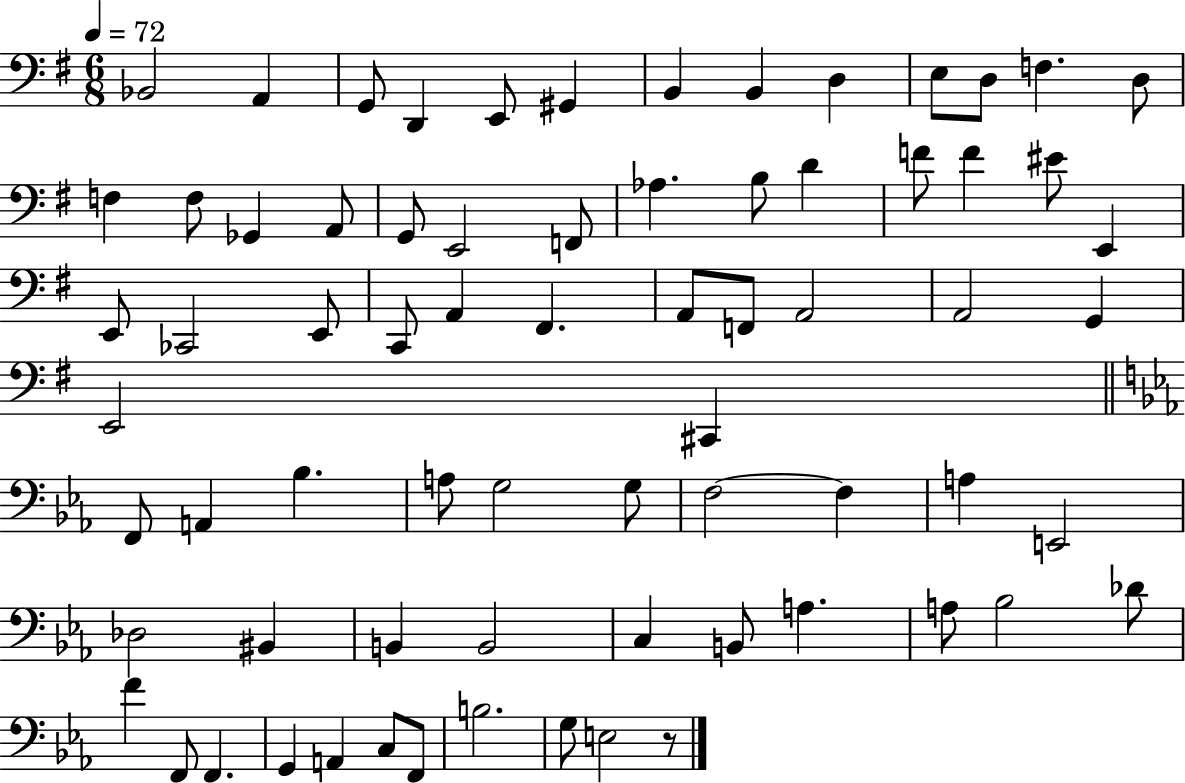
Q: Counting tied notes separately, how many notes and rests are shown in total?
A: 71